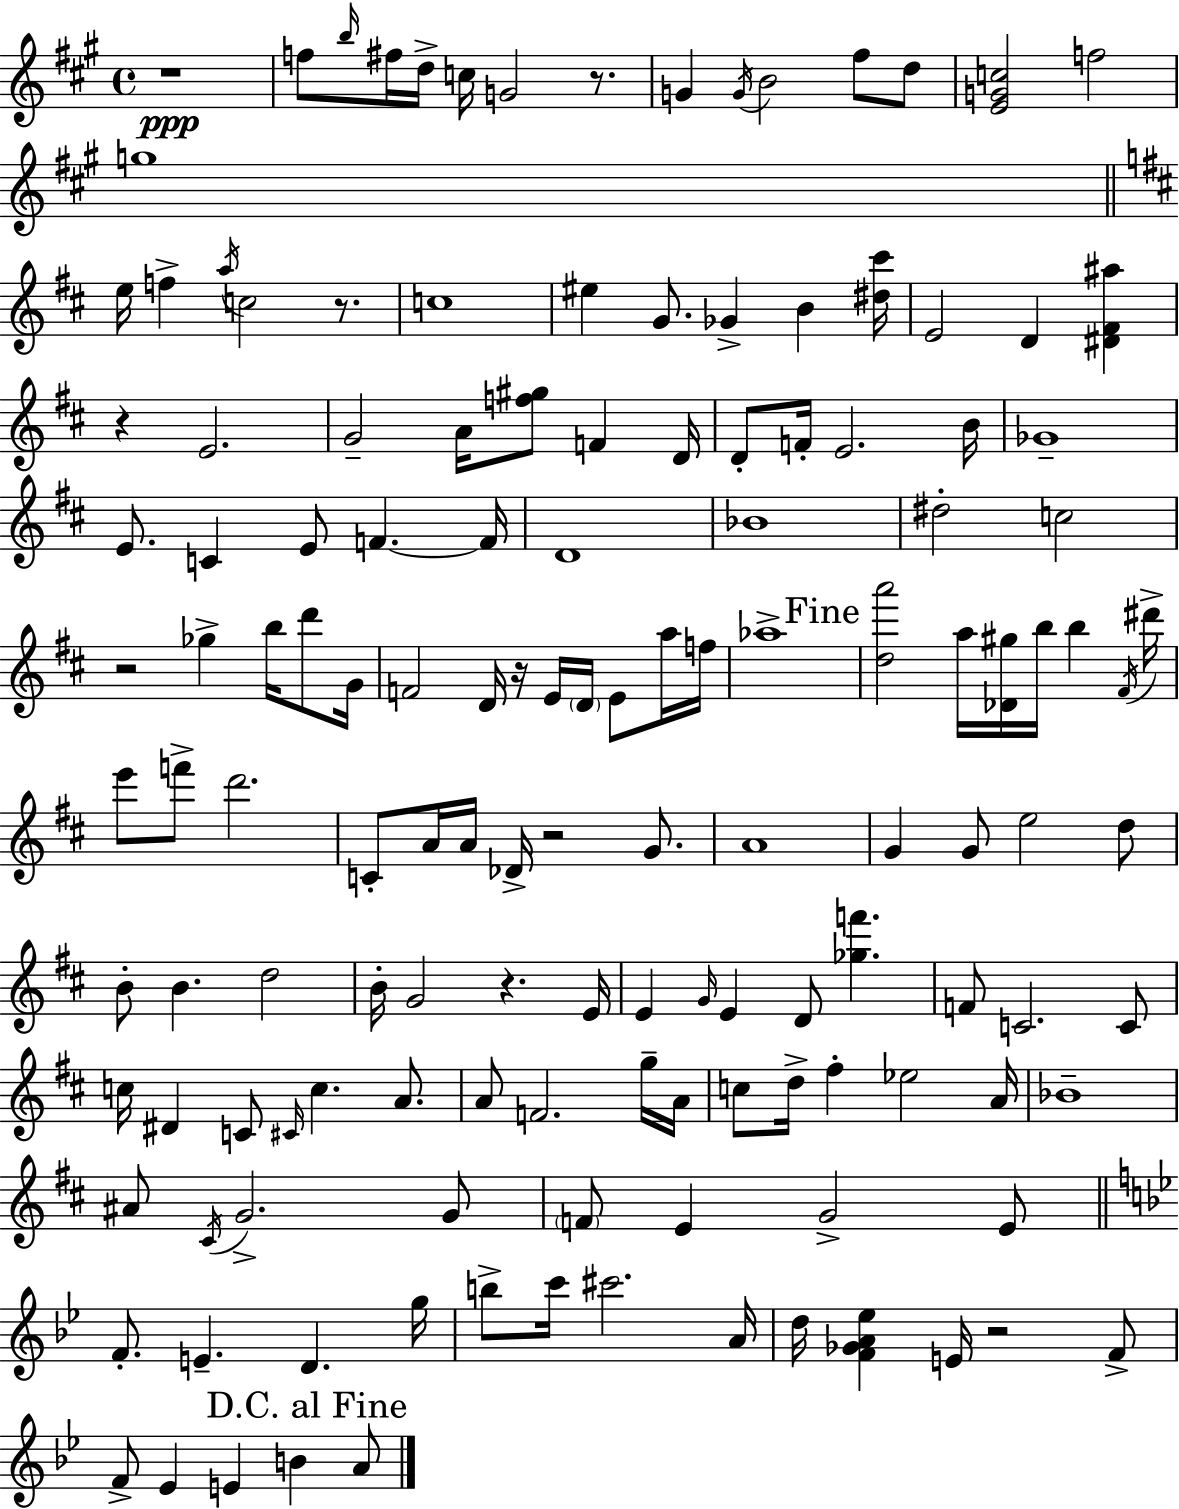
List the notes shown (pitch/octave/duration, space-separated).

R/w F5/e {B5/s} F#5/s D5/s C5/s G4/h R/e. G4/q {G4/s} B4/h F#5/e D5/e [E4,G4,C5]/h F5/h G5/w E5/s F5/q {A5/s} C5/h R/e. C5/w E#5/q G4/e. Gb4/q B4/q [D#5,C#6]/s E4/h D4/q [D#4,F#4,A#5]/q R/q E4/h. G4/h A4/s [F5,G#5]/e F4/q D4/s D4/e F4/s E4/h. B4/s Gb4/w E4/e. C4/q E4/e F4/q. F4/s D4/w Bb4/w D#5/h C5/h R/h Gb5/q B5/s D6/e G4/s F4/h D4/s R/s E4/s D4/s E4/e A5/s F5/s Ab5/w [D5,A6]/h A5/s [Db4,G#5]/s B5/s B5/q {F#4/s} D#6/s E6/e F6/e D6/h. C4/e A4/s A4/s Db4/s R/h G4/e. A4/w G4/q G4/e E5/h D5/e B4/e B4/q. D5/h B4/s G4/h R/q. E4/s E4/q {G4/s} E4/q D4/e [Gb5,F6]/q. F4/e C4/h. C4/e C5/s D#4/q C4/e {C#4/s} C5/q. A4/e. A4/e F4/h. G5/s A4/s C5/e D5/s F#5/q Eb5/h A4/s Bb4/w A#4/e {C#4/s} G4/h. G4/e F4/e E4/q G4/h E4/e F4/e. E4/q. D4/q. G5/s B5/e C6/s C#6/h. A4/s D5/s [F4,Gb4,A4,Eb5]/q E4/s R/h F4/e F4/e Eb4/q E4/q B4/q A4/e